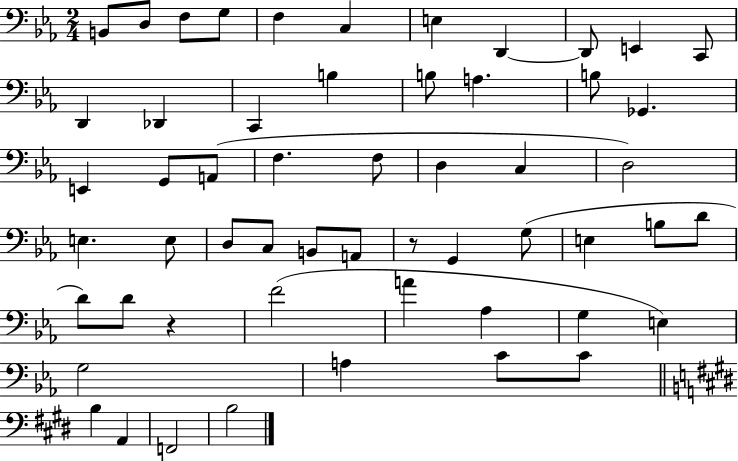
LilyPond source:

{
  \clef bass
  \numericTimeSignature
  \time 2/4
  \key ees \major
  b,8 d8 f8 g8 | f4 c4 | e4 d,4~ | d,8 e,4 c,8 | \break d,4 des,4 | c,4 b4 | b8 a4. | b8 ges,4. | \break e,4 g,8 a,8( | f4. f8 | d4 c4 | d2) | \break e4. e8 | d8 c8 b,8 a,8 | r8 g,4 g8( | e4 b8 d'8 | \break d'8) d'8 r4 | f'2( | a'4 aes4 | g4 e4) | \break g2 | a4 c'8 c'8 | \bar "||" \break \key e \major b4 a,4 | f,2 | b2 | \bar "|."
}